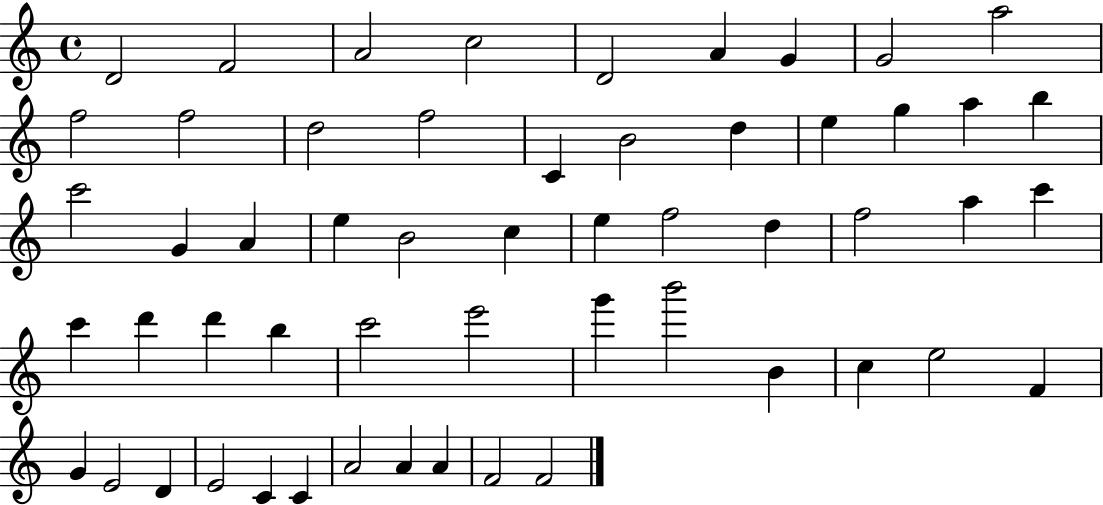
D4/h F4/h A4/h C5/h D4/h A4/q G4/q G4/h A5/h F5/h F5/h D5/h F5/h C4/q B4/h D5/q E5/q G5/q A5/q B5/q C6/h G4/q A4/q E5/q B4/h C5/q E5/q F5/h D5/q F5/h A5/q C6/q C6/q D6/q D6/q B5/q C6/h E6/h G6/q B6/h B4/q C5/q E5/h F4/q G4/q E4/h D4/q E4/h C4/q C4/q A4/h A4/q A4/q F4/h F4/h